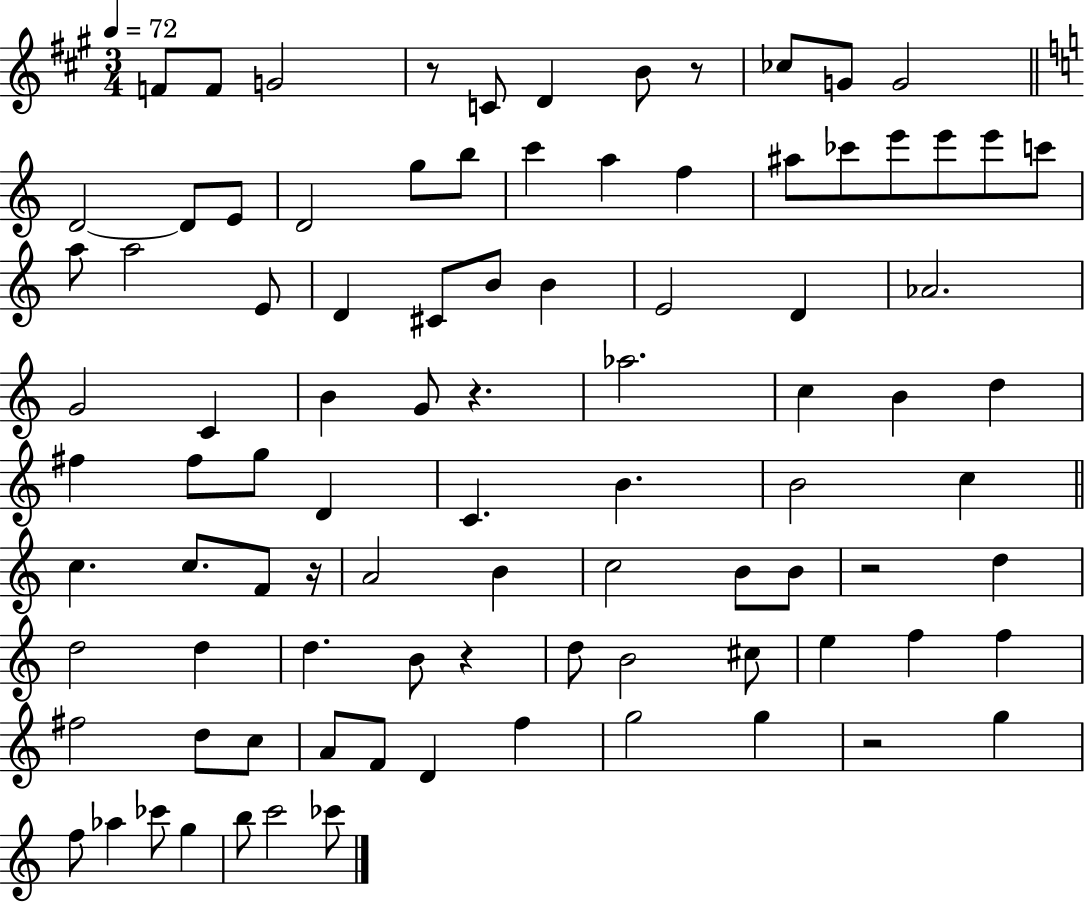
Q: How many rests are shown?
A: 7